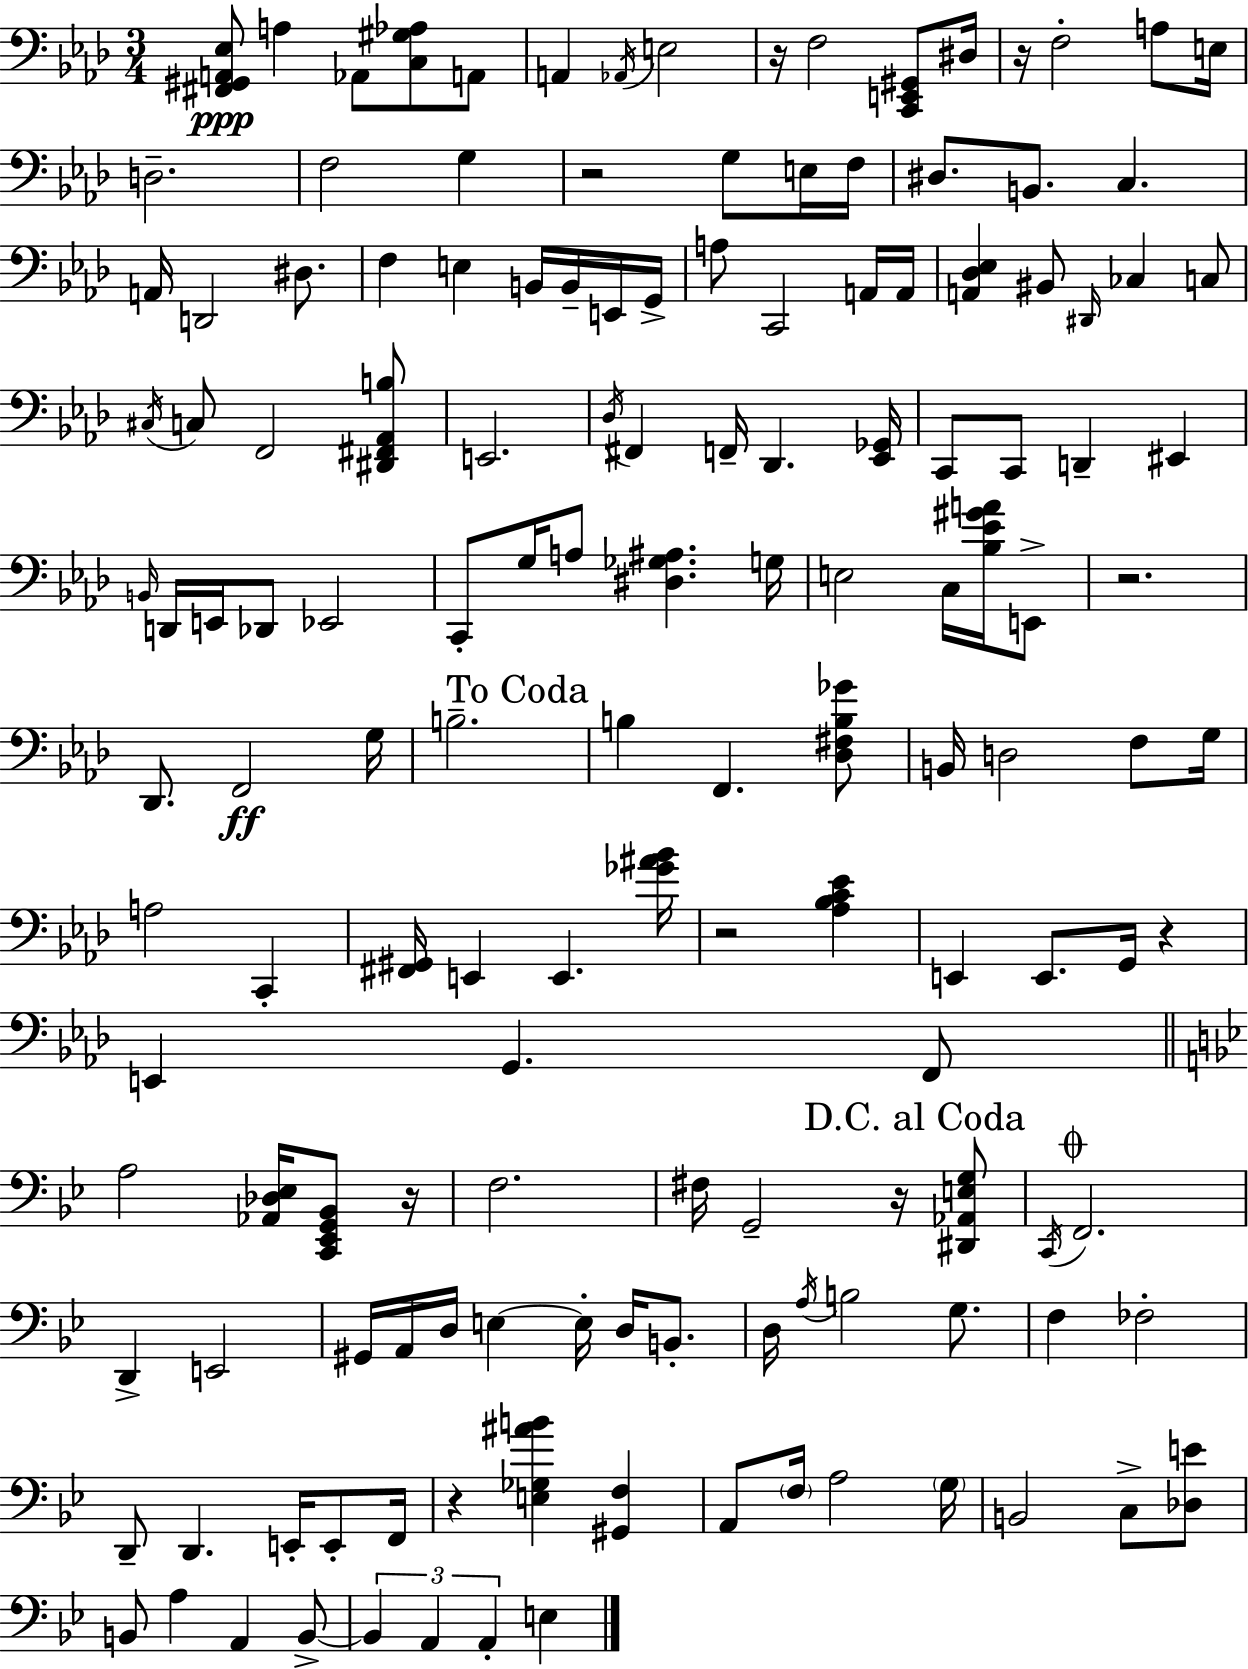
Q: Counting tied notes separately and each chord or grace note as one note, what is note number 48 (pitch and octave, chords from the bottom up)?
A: F#2